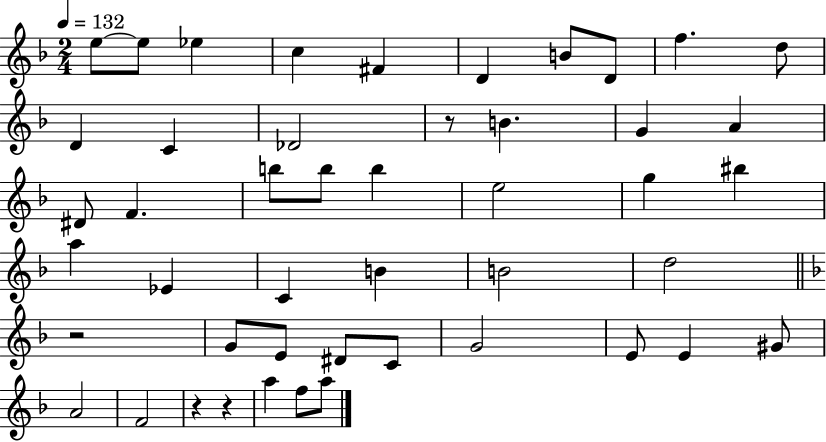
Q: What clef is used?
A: treble